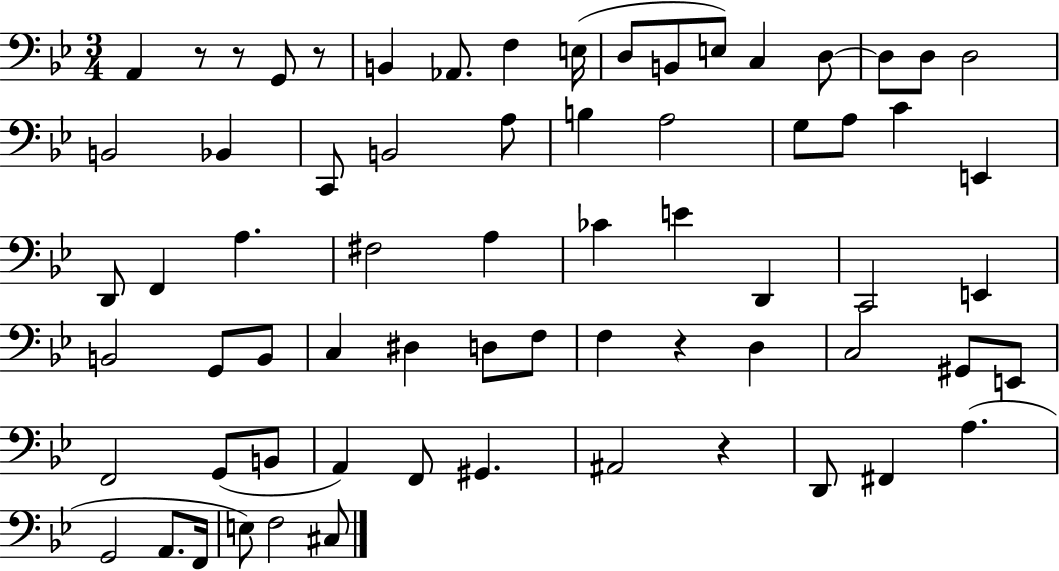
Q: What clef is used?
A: bass